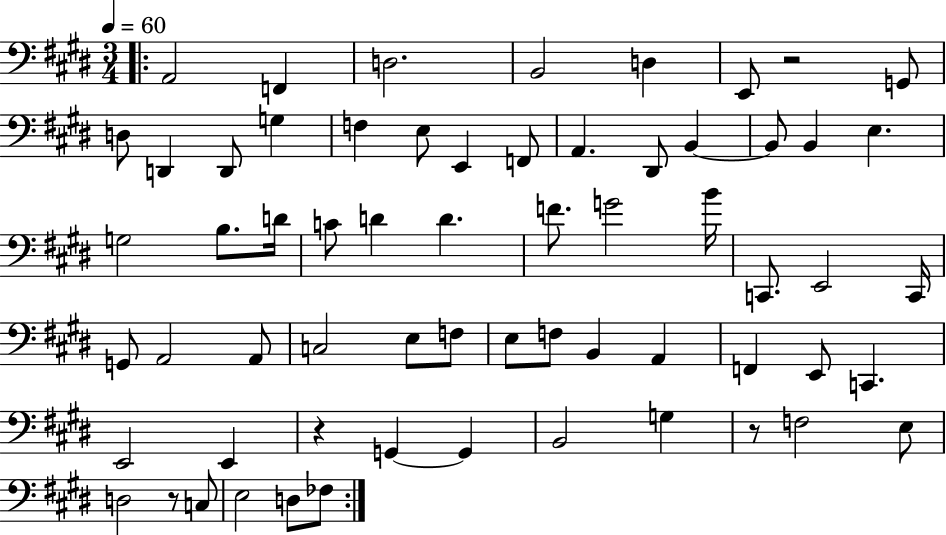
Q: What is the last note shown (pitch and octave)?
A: Fb3